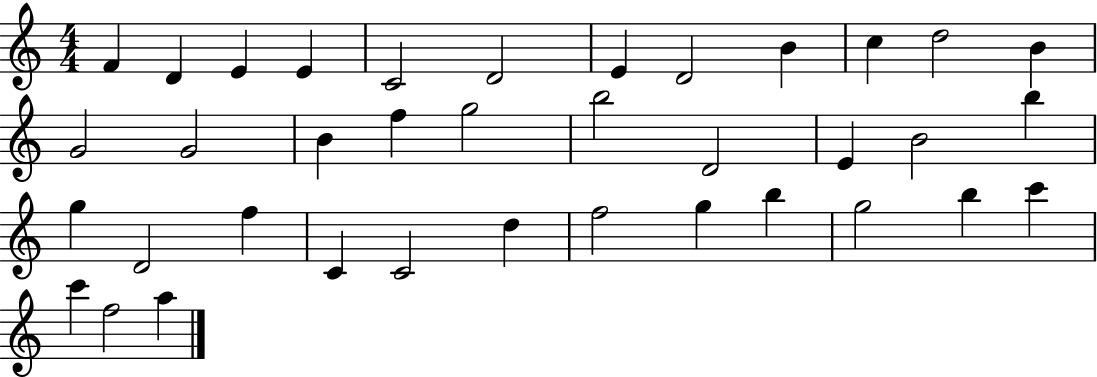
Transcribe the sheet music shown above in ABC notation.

X:1
T:
M:4/4
L:1/8
K:C
F2 D2 E2 E2 | C4 D4 | E2 D4 B2 | c2 d4 B2 |
G4 G4 | B2 f2 g4 | b4 D4 | E2 B4 b2 |
g2 D4 f2 | C2 C4 d2 | f4 g2 b2 | g4 b2 c'2 |
c'2 f4 a2 |]